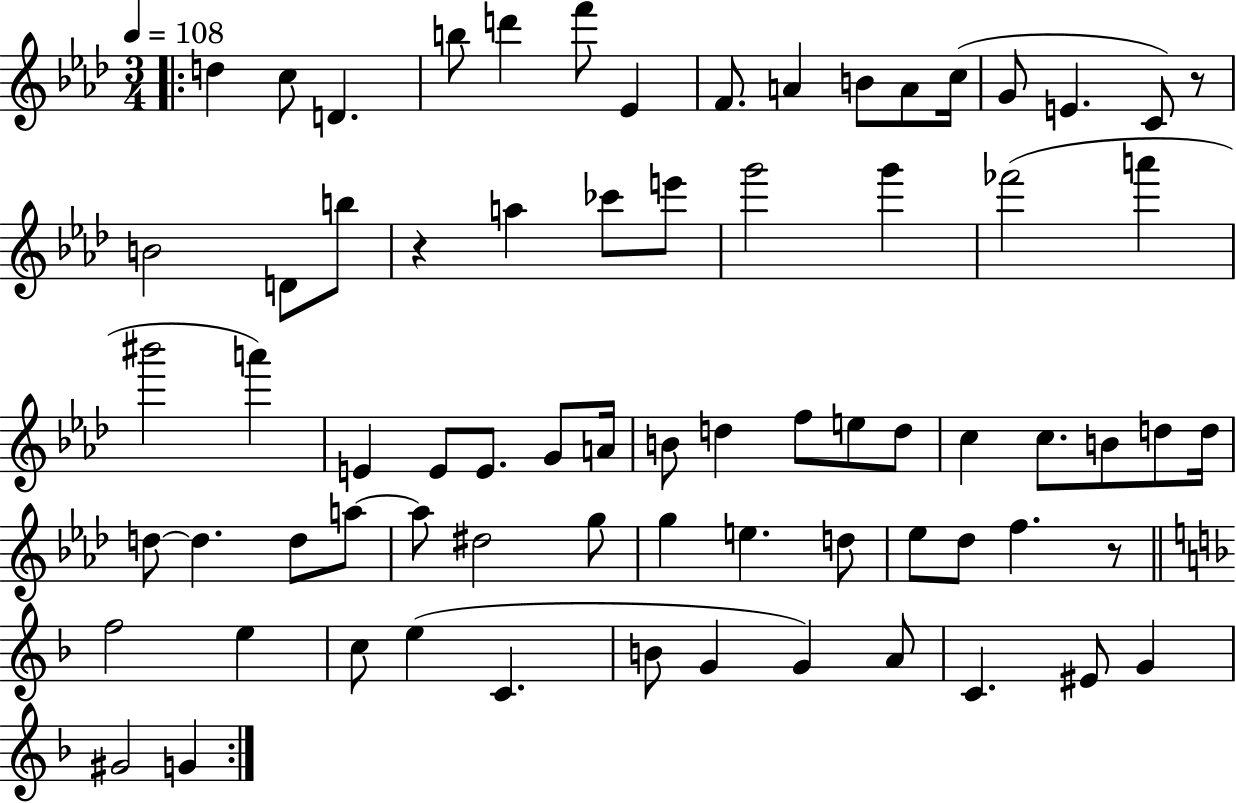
D5/q C5/e D4/q. B5/e D6/q F6/e Eb4/q F4/e. A4/q B4/e A4/e C5/s G4/e E4/q. C4/e R/e B4/h D4/e B5/e R/q A5/q Cb6/e E6/e G6/h G6/q Fb6/h A6/q B#6/h A6/q E4/q E4/e E4/e. G4/e A4/s B4/e D5/q F5/e E5/e D5/e C5/q C5/e. B4/e D5/e D5/s D5/e D5/q. D5/e A5/e A5/e D#5/h G5/e G5/q E5/q. D5/e Eb5/e Db5/e F5/q. R/e F5/h E5/q C5/e E5/q C4/q. B4/e G4/q G4/q A4/e C4/q. E#4/e G4/q G#4/h G4/q